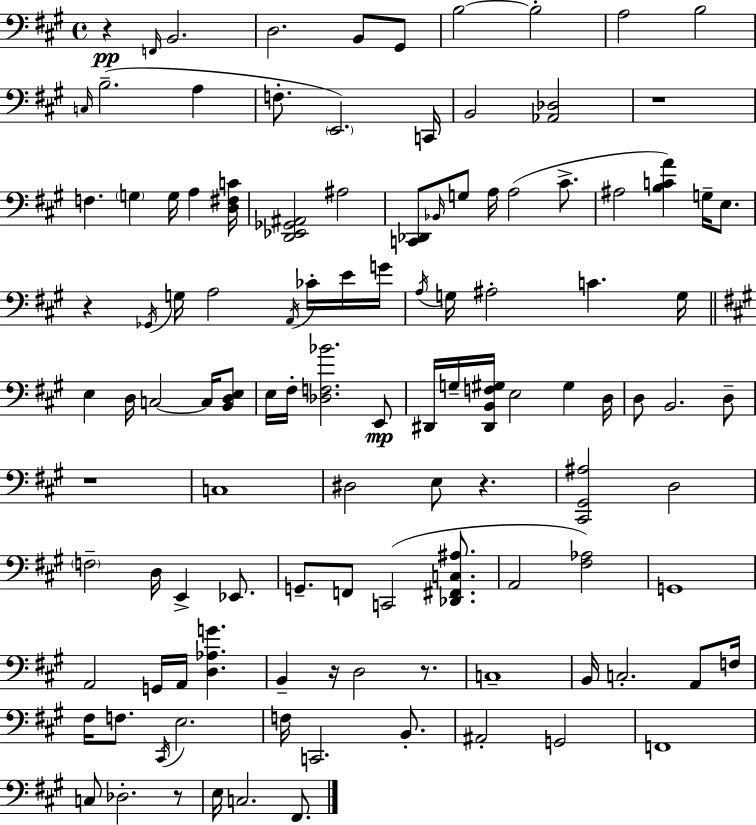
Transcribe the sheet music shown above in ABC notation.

X:1
T:
M:C
L:1/8
K:A clef=bass
!pp!z2 {=F,,/2} B,,6 | D,6 B,, G,, | B,4- .B,4 | A,4 B,4 |
{=C,/2} (!tenuto!B,6 A,2 | .=F,3/2 E,,6) =C,,/2 | B,,4 [_A,,_D,]4 | z8 |
=F,3 =G,2 =G,/2 A,2 [D,^F,=C]/2 | [D,,_E,,_G,,^A,,]4 ^A,4 | [=C,,_D,,] {_B,,/2} =G, A,/2 (A,4 !accent!^C3/2 | ^A,4 [B,=C=A]2) !tenuto!=G,/2 E,3/2 |
z2 {/_G,,/2} =G,/2 A,4 {/A,,/2} ._C/2 E/2 =G/2 | {/A,/2} =G,/2 .^A,4 =C3 =G,/2 ||
K:A clef=bass
E,2 D,/2 =C,4- =C,/2 [B,,D,E,] | E,/2 .F,/2 [_D,=F,_B]6 !mp!E,, | ^D,,/2 !tenuto!=G,/2 [^D,,B,,=F,^G,]/2 E,4 ^G,2 =D,/2 | D, B,,6 !tenuto!D, |
z8 | =C,8 | ^D,4 E, z3 | [C,,G,,^A,]4 D,4 |
!tenuto!=F,4 D,/2 !accent!E,,2 _E,,3/2 | !tenuto!=G,,3/2 =F,, (=C,,4 [_D,,^F,,=C,^A,]3/2 | A,,4 [F,_A,]4) | =G,,8 |
A,,4 =G,,/2 A,,/2 [D,_A,=G]3 | !tenuto!B,,2 z/2 D,4 z3/2 | !tenuto!=C,8 | B,,/2 .=C,6 A,, =F,/2 |
F,/2 =F,3/2 {/C,,/2} E,6 | =F,/2 =C,,6 .B,,3/2 | .^A,,4 =G,,4 | =F,,8 |
=C, ._D,6 z | E,/2 =C,6 F,,3/2 |]